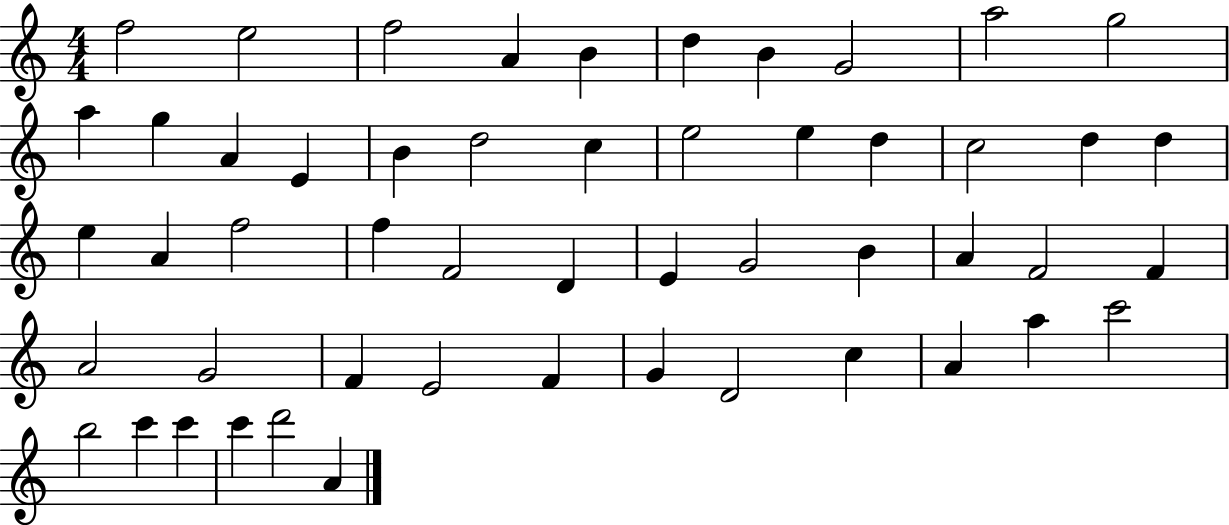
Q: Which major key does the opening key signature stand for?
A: C major